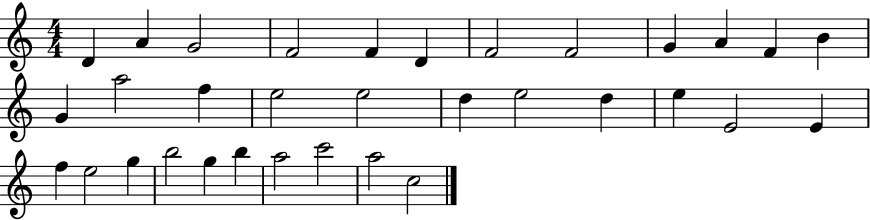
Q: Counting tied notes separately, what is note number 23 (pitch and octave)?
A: E4